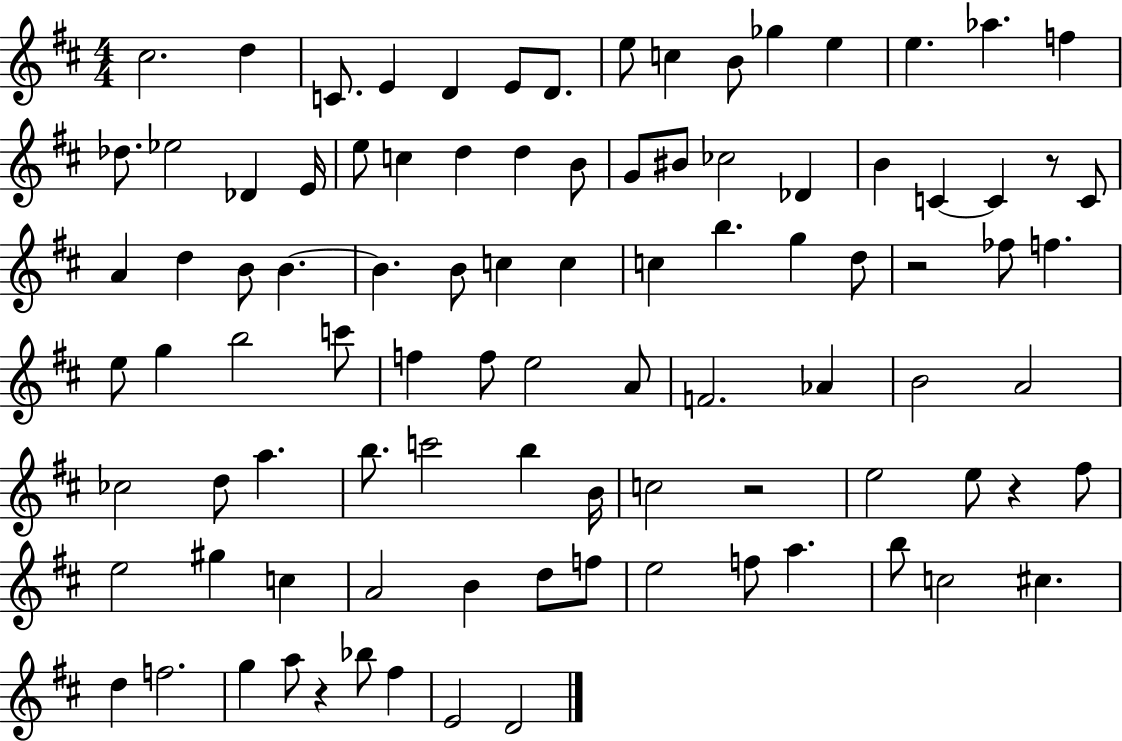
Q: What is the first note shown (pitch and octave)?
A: C#5